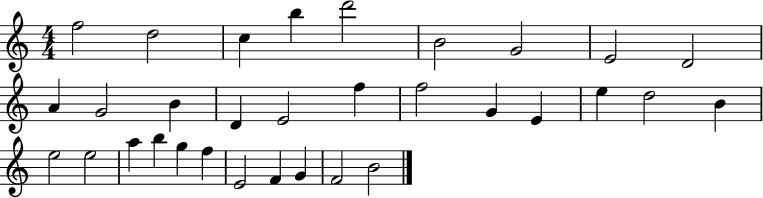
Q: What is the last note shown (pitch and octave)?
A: B4